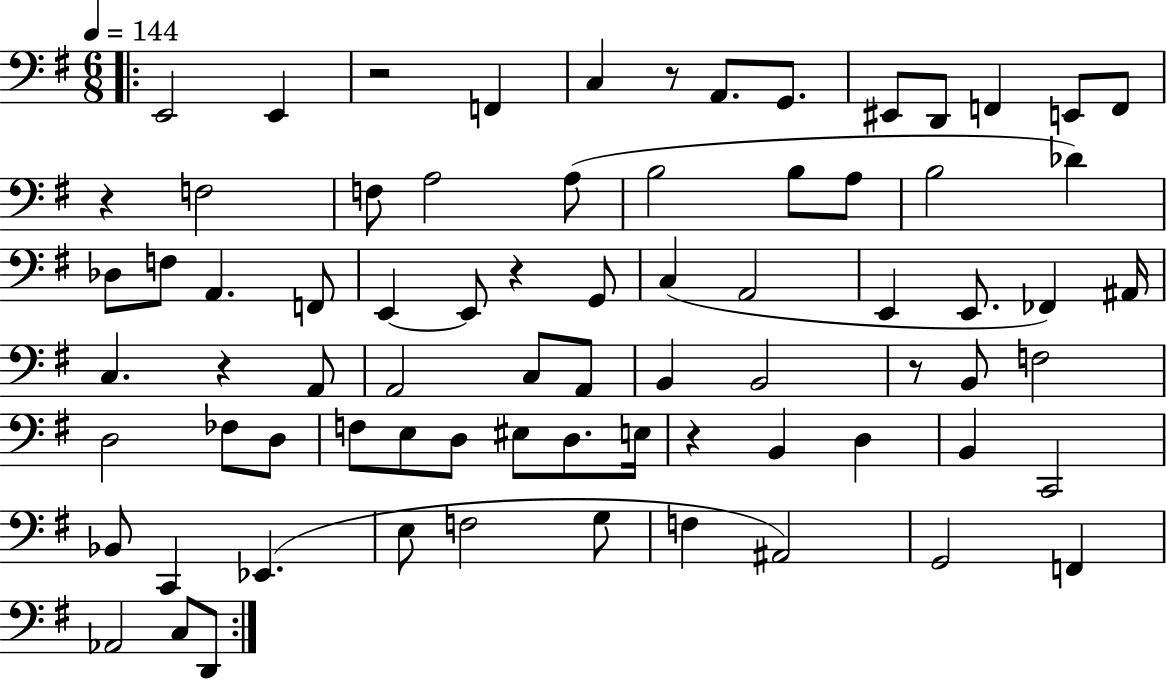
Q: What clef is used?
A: bass